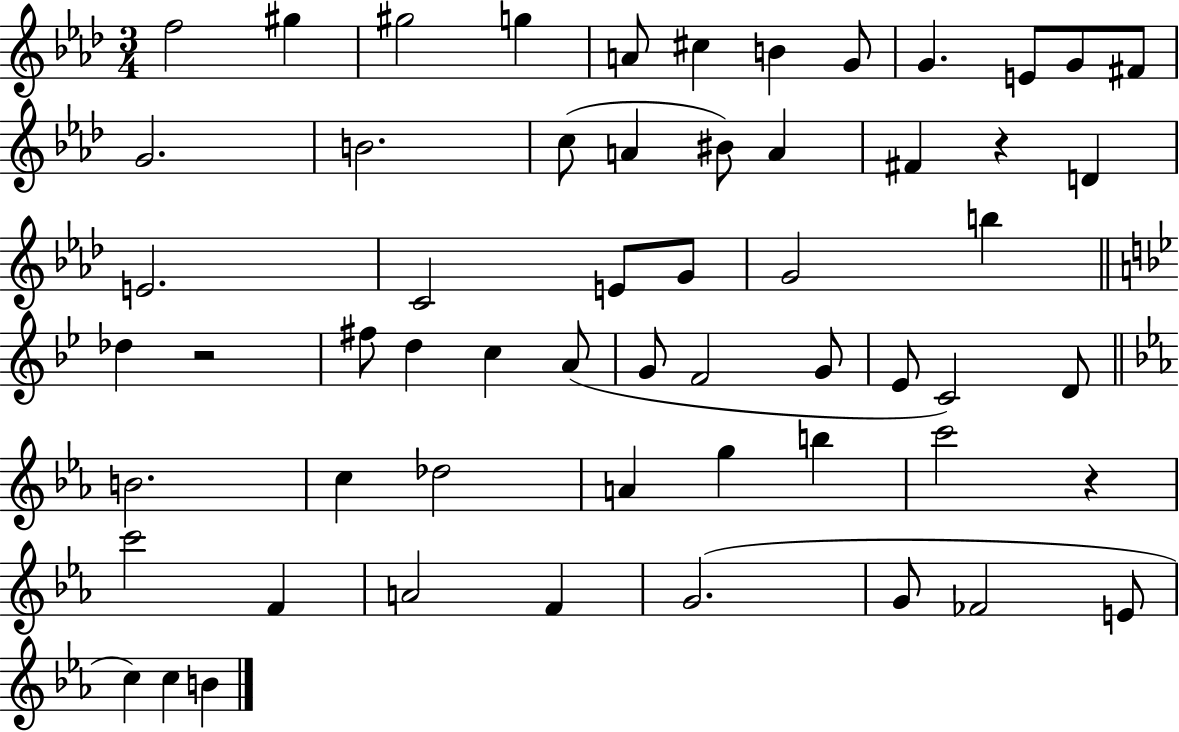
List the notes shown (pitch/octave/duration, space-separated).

F5/h G#5/q G#5/h G5/q A4/e C#5/q B4/q G4/e G4/q. E4/e G4/e F#4/e G4/h. B4/h. C5/e A4/q B#4/e A4/q F#4/q R/q D4/q E4/h. C4/h E4/e G4/e G4/h B5/q Db5/q R/h F#5/e D5/q C5/q A4/e G4/e F4/h G4/e Eb4/e C4/h D4/e B4/h. C5/q Db5/h A4/q G5/q B5/q C6/h R/q C6/h F4/q A4/h F4/q G4/h. G4/e Fb4/h E4/e C5/q C5/q B4/q